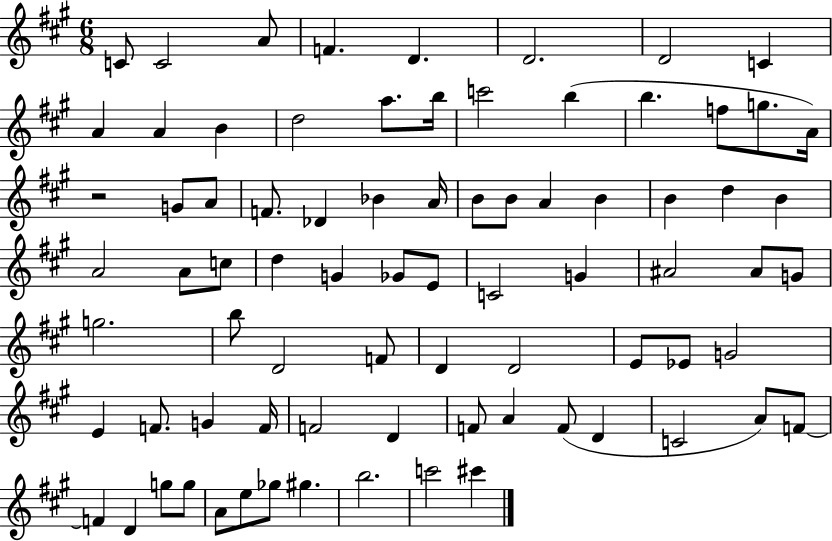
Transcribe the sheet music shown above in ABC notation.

X:1
T:
M:6/8
L:1/8
K:A
=C =C4 A | =F3 D3 | D6 | D4 =C2 |
A2 A2 B2 | d4 a3/2 b/2 | =c'4 (b2 | b3 =f =g3/2 A/2) |
z4 =G A | =F3/2 _D2 _B2 A/2 | B B A2 B2 | B2 d2 B2 |
A4 A =c | d2 =G2 _G E | =C4 =G2 | ^A4 ^A =G |
=g6 | b D4 =F | D2 D4 | E _E =G4 |
E2 =F3/2 =G2 =F/2 | =F4 D2 | =F A2 (=F D2 | =C4 A) =F- |
=F2 D2 =g =g | A e _g ^g3 | b6 | =c'4 ^c'2 |]